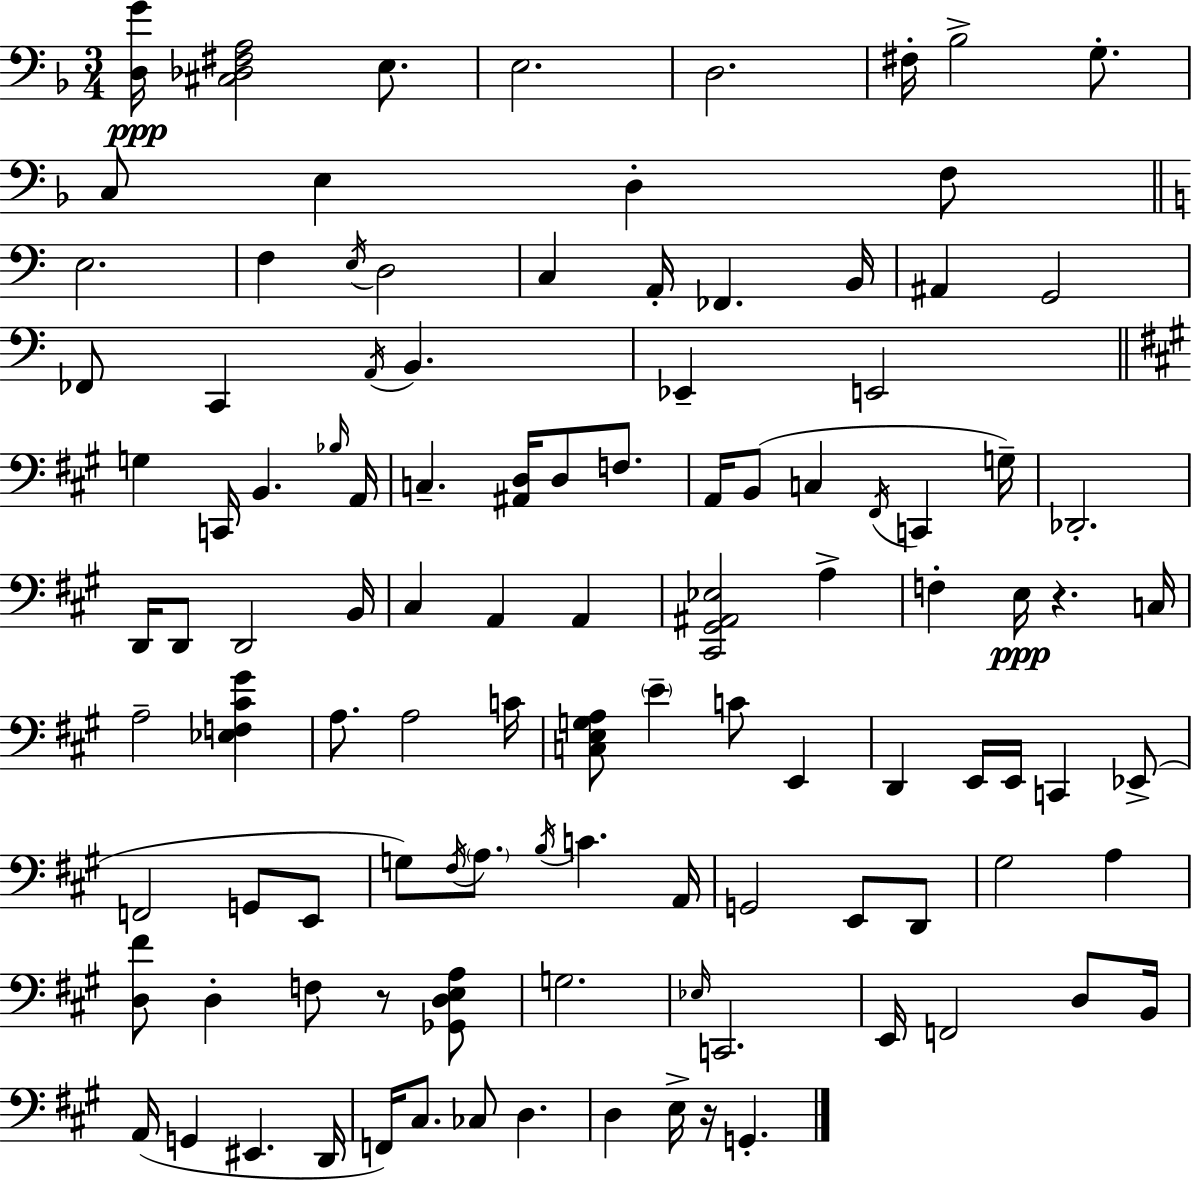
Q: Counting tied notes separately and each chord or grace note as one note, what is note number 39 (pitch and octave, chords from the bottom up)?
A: B2